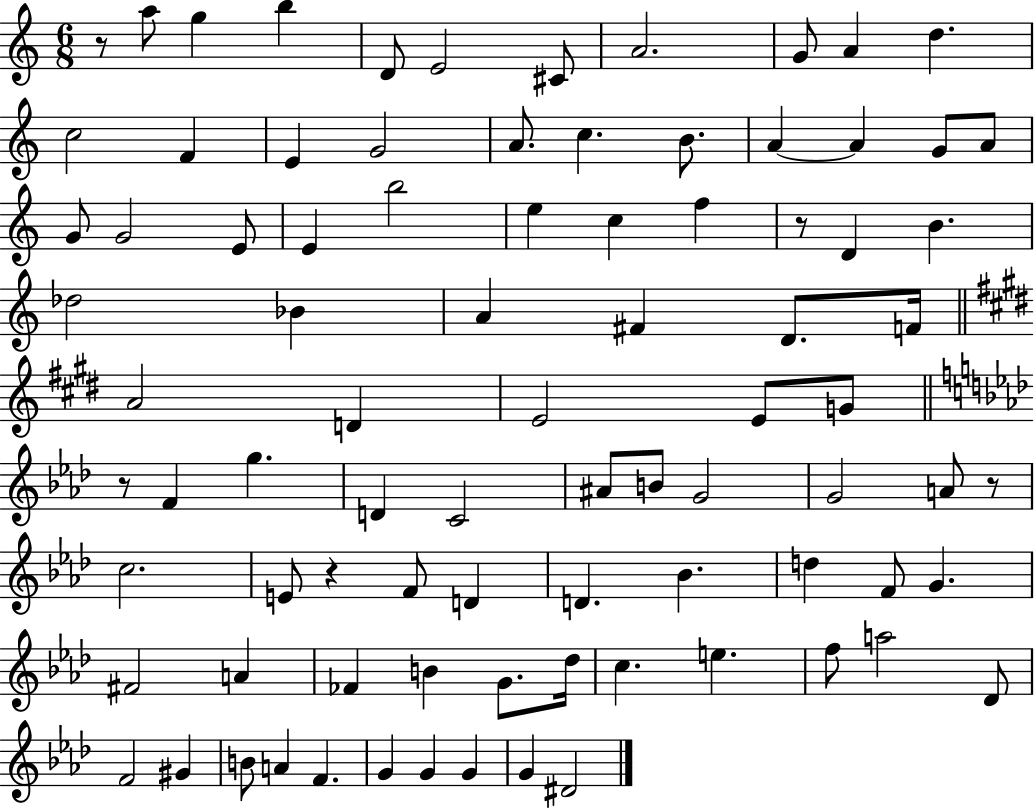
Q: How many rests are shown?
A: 5